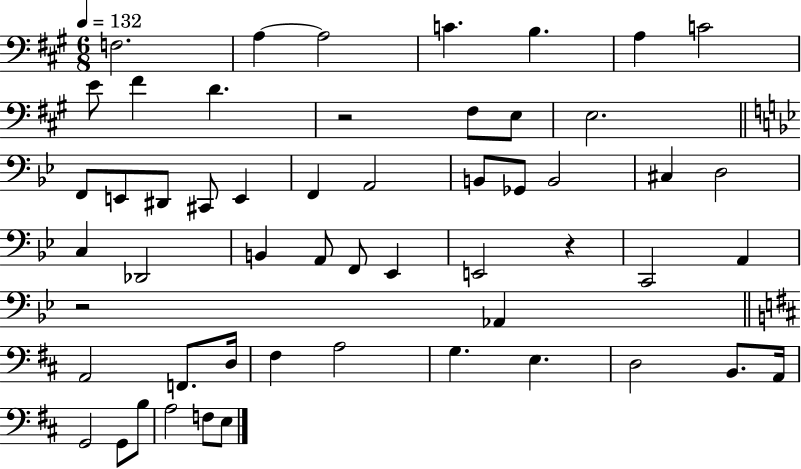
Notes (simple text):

F3/h. A3/q A3/h C4/q. B3/q. A3/q C4/h E4/e F#4/q D4/q. R/h F#3/e E3/e E3/h. F2/e E2/e D#2/e C#2/e E2/q F2/q A2/h B2/e Gb2/e B2/h C#3/q D3/h C3/q Db2/h B2/q A2/e F2/e Eb2/q E2/h R/q C2/h A2/q R/h Ab2/q A2/h F2/e. D3/s F#3/q A3/h G3/q. E3/q. D3/h B2/e. A2/s G2/h G2/e B3/e A3/h F3/e E3/e